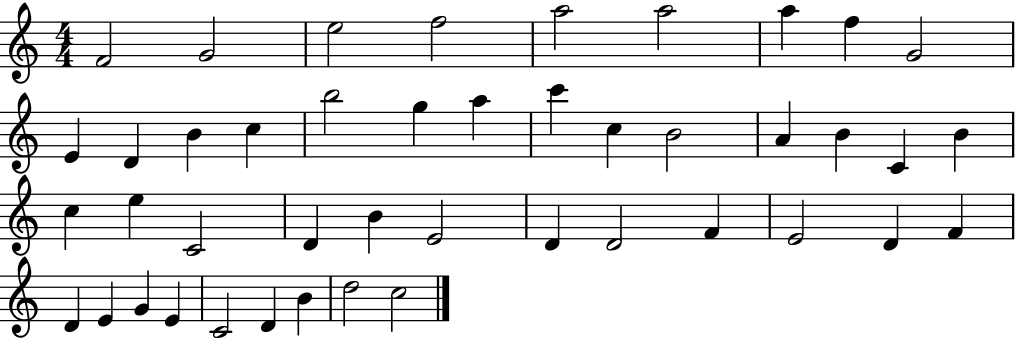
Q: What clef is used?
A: treble